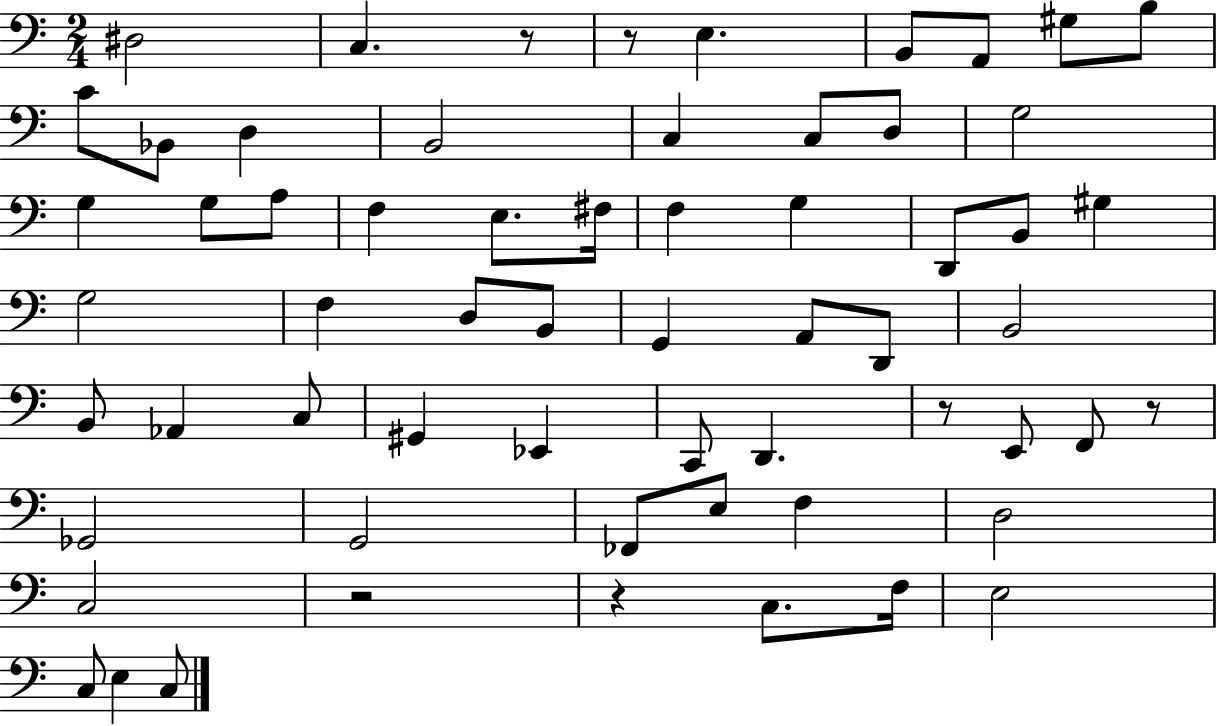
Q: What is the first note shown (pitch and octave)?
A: D#3